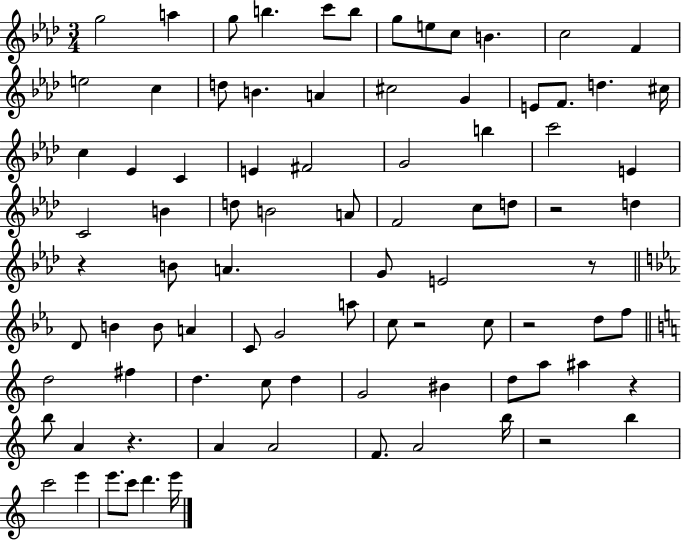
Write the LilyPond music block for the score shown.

{
  \clef treble
  \numericTimeSignature
  \time 3/4
  \key aes \major
  g''2 a''4 | g''8 b''4. c'''8 b''8 | g''8 e''8 c''8 b'4. | c''2 f'4 | \break e''2 c''4 | d''8 b'4. a'4 | cis''2 g'4 | e'8 f'8. d''4. cis''16 | \break c''4 ees'4 c'4 | e'4 fis'2 | g'2 b''4 | c'''2 e'4 | \break c'2 b'4 | d''8 b'2 a'8 | f'2 c''8 d''8 | r2 d''4 | \break r4 b'8 a'4. | g'8 e'2 r8 | \bar "||" \break \key ees \major d'8 b'4 b'8 a'4 | c'8 g'2 a''8 | c''8 r2 c''8 | r2 d''8 f''8 | \break \bar "||" \break \key c \major d''2 fis''4 | d''4. c''8 d''4 | g'2 bis'4 | d''8 a''8 ais''4 r4 | \break b''8 a'4 r4. | a'4 a'2 | f'8. a'2 b''16 | r2 b''4 | \break c'''2 e'''4 | e'''8. c'''8 d'''4. e'''16 | \bar "|."
}